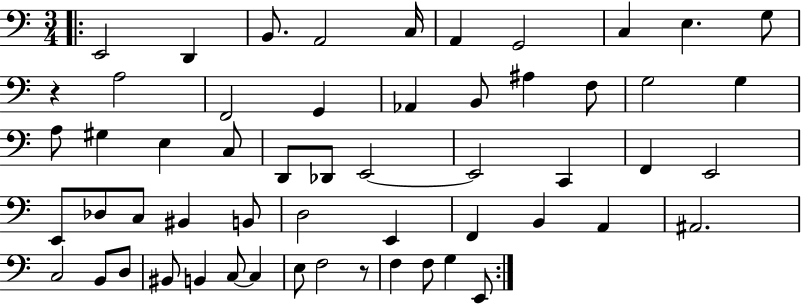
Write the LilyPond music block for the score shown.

{
  \clef bass
  \numericTimeSignature
  \time 3/4
  \key c \major
  \repeat volta 2 { \bar ".|:" e,2 d,4 | b,8. a,2 c16 | a,4 g,2 | c4 e4. g8 | \break r4 a2 | f,2 g,4 | aes,4 b,8 ais4 f8 | g2 g4 | \break a8 gis4 e4 c8 | d,8 des,8 e,2~ | e,2 c,4 | f,4 e,2 | \break e,8 des8 c8 bis,4 b,8 | d2 e,4 | f,4 b,4 a,4 | ais,2. | \break c2 b,8 d8 | bis,8 b,4 c8~ c4 | e8 f2 r8 | f4 f8 g4 e,8 | \break }
}